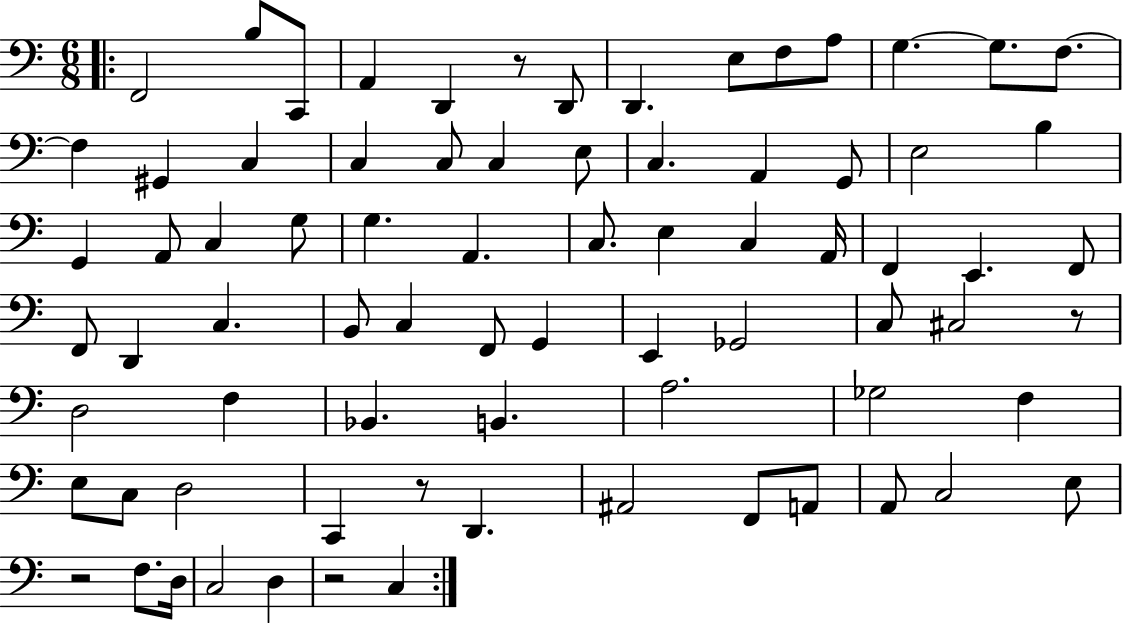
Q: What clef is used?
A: bass